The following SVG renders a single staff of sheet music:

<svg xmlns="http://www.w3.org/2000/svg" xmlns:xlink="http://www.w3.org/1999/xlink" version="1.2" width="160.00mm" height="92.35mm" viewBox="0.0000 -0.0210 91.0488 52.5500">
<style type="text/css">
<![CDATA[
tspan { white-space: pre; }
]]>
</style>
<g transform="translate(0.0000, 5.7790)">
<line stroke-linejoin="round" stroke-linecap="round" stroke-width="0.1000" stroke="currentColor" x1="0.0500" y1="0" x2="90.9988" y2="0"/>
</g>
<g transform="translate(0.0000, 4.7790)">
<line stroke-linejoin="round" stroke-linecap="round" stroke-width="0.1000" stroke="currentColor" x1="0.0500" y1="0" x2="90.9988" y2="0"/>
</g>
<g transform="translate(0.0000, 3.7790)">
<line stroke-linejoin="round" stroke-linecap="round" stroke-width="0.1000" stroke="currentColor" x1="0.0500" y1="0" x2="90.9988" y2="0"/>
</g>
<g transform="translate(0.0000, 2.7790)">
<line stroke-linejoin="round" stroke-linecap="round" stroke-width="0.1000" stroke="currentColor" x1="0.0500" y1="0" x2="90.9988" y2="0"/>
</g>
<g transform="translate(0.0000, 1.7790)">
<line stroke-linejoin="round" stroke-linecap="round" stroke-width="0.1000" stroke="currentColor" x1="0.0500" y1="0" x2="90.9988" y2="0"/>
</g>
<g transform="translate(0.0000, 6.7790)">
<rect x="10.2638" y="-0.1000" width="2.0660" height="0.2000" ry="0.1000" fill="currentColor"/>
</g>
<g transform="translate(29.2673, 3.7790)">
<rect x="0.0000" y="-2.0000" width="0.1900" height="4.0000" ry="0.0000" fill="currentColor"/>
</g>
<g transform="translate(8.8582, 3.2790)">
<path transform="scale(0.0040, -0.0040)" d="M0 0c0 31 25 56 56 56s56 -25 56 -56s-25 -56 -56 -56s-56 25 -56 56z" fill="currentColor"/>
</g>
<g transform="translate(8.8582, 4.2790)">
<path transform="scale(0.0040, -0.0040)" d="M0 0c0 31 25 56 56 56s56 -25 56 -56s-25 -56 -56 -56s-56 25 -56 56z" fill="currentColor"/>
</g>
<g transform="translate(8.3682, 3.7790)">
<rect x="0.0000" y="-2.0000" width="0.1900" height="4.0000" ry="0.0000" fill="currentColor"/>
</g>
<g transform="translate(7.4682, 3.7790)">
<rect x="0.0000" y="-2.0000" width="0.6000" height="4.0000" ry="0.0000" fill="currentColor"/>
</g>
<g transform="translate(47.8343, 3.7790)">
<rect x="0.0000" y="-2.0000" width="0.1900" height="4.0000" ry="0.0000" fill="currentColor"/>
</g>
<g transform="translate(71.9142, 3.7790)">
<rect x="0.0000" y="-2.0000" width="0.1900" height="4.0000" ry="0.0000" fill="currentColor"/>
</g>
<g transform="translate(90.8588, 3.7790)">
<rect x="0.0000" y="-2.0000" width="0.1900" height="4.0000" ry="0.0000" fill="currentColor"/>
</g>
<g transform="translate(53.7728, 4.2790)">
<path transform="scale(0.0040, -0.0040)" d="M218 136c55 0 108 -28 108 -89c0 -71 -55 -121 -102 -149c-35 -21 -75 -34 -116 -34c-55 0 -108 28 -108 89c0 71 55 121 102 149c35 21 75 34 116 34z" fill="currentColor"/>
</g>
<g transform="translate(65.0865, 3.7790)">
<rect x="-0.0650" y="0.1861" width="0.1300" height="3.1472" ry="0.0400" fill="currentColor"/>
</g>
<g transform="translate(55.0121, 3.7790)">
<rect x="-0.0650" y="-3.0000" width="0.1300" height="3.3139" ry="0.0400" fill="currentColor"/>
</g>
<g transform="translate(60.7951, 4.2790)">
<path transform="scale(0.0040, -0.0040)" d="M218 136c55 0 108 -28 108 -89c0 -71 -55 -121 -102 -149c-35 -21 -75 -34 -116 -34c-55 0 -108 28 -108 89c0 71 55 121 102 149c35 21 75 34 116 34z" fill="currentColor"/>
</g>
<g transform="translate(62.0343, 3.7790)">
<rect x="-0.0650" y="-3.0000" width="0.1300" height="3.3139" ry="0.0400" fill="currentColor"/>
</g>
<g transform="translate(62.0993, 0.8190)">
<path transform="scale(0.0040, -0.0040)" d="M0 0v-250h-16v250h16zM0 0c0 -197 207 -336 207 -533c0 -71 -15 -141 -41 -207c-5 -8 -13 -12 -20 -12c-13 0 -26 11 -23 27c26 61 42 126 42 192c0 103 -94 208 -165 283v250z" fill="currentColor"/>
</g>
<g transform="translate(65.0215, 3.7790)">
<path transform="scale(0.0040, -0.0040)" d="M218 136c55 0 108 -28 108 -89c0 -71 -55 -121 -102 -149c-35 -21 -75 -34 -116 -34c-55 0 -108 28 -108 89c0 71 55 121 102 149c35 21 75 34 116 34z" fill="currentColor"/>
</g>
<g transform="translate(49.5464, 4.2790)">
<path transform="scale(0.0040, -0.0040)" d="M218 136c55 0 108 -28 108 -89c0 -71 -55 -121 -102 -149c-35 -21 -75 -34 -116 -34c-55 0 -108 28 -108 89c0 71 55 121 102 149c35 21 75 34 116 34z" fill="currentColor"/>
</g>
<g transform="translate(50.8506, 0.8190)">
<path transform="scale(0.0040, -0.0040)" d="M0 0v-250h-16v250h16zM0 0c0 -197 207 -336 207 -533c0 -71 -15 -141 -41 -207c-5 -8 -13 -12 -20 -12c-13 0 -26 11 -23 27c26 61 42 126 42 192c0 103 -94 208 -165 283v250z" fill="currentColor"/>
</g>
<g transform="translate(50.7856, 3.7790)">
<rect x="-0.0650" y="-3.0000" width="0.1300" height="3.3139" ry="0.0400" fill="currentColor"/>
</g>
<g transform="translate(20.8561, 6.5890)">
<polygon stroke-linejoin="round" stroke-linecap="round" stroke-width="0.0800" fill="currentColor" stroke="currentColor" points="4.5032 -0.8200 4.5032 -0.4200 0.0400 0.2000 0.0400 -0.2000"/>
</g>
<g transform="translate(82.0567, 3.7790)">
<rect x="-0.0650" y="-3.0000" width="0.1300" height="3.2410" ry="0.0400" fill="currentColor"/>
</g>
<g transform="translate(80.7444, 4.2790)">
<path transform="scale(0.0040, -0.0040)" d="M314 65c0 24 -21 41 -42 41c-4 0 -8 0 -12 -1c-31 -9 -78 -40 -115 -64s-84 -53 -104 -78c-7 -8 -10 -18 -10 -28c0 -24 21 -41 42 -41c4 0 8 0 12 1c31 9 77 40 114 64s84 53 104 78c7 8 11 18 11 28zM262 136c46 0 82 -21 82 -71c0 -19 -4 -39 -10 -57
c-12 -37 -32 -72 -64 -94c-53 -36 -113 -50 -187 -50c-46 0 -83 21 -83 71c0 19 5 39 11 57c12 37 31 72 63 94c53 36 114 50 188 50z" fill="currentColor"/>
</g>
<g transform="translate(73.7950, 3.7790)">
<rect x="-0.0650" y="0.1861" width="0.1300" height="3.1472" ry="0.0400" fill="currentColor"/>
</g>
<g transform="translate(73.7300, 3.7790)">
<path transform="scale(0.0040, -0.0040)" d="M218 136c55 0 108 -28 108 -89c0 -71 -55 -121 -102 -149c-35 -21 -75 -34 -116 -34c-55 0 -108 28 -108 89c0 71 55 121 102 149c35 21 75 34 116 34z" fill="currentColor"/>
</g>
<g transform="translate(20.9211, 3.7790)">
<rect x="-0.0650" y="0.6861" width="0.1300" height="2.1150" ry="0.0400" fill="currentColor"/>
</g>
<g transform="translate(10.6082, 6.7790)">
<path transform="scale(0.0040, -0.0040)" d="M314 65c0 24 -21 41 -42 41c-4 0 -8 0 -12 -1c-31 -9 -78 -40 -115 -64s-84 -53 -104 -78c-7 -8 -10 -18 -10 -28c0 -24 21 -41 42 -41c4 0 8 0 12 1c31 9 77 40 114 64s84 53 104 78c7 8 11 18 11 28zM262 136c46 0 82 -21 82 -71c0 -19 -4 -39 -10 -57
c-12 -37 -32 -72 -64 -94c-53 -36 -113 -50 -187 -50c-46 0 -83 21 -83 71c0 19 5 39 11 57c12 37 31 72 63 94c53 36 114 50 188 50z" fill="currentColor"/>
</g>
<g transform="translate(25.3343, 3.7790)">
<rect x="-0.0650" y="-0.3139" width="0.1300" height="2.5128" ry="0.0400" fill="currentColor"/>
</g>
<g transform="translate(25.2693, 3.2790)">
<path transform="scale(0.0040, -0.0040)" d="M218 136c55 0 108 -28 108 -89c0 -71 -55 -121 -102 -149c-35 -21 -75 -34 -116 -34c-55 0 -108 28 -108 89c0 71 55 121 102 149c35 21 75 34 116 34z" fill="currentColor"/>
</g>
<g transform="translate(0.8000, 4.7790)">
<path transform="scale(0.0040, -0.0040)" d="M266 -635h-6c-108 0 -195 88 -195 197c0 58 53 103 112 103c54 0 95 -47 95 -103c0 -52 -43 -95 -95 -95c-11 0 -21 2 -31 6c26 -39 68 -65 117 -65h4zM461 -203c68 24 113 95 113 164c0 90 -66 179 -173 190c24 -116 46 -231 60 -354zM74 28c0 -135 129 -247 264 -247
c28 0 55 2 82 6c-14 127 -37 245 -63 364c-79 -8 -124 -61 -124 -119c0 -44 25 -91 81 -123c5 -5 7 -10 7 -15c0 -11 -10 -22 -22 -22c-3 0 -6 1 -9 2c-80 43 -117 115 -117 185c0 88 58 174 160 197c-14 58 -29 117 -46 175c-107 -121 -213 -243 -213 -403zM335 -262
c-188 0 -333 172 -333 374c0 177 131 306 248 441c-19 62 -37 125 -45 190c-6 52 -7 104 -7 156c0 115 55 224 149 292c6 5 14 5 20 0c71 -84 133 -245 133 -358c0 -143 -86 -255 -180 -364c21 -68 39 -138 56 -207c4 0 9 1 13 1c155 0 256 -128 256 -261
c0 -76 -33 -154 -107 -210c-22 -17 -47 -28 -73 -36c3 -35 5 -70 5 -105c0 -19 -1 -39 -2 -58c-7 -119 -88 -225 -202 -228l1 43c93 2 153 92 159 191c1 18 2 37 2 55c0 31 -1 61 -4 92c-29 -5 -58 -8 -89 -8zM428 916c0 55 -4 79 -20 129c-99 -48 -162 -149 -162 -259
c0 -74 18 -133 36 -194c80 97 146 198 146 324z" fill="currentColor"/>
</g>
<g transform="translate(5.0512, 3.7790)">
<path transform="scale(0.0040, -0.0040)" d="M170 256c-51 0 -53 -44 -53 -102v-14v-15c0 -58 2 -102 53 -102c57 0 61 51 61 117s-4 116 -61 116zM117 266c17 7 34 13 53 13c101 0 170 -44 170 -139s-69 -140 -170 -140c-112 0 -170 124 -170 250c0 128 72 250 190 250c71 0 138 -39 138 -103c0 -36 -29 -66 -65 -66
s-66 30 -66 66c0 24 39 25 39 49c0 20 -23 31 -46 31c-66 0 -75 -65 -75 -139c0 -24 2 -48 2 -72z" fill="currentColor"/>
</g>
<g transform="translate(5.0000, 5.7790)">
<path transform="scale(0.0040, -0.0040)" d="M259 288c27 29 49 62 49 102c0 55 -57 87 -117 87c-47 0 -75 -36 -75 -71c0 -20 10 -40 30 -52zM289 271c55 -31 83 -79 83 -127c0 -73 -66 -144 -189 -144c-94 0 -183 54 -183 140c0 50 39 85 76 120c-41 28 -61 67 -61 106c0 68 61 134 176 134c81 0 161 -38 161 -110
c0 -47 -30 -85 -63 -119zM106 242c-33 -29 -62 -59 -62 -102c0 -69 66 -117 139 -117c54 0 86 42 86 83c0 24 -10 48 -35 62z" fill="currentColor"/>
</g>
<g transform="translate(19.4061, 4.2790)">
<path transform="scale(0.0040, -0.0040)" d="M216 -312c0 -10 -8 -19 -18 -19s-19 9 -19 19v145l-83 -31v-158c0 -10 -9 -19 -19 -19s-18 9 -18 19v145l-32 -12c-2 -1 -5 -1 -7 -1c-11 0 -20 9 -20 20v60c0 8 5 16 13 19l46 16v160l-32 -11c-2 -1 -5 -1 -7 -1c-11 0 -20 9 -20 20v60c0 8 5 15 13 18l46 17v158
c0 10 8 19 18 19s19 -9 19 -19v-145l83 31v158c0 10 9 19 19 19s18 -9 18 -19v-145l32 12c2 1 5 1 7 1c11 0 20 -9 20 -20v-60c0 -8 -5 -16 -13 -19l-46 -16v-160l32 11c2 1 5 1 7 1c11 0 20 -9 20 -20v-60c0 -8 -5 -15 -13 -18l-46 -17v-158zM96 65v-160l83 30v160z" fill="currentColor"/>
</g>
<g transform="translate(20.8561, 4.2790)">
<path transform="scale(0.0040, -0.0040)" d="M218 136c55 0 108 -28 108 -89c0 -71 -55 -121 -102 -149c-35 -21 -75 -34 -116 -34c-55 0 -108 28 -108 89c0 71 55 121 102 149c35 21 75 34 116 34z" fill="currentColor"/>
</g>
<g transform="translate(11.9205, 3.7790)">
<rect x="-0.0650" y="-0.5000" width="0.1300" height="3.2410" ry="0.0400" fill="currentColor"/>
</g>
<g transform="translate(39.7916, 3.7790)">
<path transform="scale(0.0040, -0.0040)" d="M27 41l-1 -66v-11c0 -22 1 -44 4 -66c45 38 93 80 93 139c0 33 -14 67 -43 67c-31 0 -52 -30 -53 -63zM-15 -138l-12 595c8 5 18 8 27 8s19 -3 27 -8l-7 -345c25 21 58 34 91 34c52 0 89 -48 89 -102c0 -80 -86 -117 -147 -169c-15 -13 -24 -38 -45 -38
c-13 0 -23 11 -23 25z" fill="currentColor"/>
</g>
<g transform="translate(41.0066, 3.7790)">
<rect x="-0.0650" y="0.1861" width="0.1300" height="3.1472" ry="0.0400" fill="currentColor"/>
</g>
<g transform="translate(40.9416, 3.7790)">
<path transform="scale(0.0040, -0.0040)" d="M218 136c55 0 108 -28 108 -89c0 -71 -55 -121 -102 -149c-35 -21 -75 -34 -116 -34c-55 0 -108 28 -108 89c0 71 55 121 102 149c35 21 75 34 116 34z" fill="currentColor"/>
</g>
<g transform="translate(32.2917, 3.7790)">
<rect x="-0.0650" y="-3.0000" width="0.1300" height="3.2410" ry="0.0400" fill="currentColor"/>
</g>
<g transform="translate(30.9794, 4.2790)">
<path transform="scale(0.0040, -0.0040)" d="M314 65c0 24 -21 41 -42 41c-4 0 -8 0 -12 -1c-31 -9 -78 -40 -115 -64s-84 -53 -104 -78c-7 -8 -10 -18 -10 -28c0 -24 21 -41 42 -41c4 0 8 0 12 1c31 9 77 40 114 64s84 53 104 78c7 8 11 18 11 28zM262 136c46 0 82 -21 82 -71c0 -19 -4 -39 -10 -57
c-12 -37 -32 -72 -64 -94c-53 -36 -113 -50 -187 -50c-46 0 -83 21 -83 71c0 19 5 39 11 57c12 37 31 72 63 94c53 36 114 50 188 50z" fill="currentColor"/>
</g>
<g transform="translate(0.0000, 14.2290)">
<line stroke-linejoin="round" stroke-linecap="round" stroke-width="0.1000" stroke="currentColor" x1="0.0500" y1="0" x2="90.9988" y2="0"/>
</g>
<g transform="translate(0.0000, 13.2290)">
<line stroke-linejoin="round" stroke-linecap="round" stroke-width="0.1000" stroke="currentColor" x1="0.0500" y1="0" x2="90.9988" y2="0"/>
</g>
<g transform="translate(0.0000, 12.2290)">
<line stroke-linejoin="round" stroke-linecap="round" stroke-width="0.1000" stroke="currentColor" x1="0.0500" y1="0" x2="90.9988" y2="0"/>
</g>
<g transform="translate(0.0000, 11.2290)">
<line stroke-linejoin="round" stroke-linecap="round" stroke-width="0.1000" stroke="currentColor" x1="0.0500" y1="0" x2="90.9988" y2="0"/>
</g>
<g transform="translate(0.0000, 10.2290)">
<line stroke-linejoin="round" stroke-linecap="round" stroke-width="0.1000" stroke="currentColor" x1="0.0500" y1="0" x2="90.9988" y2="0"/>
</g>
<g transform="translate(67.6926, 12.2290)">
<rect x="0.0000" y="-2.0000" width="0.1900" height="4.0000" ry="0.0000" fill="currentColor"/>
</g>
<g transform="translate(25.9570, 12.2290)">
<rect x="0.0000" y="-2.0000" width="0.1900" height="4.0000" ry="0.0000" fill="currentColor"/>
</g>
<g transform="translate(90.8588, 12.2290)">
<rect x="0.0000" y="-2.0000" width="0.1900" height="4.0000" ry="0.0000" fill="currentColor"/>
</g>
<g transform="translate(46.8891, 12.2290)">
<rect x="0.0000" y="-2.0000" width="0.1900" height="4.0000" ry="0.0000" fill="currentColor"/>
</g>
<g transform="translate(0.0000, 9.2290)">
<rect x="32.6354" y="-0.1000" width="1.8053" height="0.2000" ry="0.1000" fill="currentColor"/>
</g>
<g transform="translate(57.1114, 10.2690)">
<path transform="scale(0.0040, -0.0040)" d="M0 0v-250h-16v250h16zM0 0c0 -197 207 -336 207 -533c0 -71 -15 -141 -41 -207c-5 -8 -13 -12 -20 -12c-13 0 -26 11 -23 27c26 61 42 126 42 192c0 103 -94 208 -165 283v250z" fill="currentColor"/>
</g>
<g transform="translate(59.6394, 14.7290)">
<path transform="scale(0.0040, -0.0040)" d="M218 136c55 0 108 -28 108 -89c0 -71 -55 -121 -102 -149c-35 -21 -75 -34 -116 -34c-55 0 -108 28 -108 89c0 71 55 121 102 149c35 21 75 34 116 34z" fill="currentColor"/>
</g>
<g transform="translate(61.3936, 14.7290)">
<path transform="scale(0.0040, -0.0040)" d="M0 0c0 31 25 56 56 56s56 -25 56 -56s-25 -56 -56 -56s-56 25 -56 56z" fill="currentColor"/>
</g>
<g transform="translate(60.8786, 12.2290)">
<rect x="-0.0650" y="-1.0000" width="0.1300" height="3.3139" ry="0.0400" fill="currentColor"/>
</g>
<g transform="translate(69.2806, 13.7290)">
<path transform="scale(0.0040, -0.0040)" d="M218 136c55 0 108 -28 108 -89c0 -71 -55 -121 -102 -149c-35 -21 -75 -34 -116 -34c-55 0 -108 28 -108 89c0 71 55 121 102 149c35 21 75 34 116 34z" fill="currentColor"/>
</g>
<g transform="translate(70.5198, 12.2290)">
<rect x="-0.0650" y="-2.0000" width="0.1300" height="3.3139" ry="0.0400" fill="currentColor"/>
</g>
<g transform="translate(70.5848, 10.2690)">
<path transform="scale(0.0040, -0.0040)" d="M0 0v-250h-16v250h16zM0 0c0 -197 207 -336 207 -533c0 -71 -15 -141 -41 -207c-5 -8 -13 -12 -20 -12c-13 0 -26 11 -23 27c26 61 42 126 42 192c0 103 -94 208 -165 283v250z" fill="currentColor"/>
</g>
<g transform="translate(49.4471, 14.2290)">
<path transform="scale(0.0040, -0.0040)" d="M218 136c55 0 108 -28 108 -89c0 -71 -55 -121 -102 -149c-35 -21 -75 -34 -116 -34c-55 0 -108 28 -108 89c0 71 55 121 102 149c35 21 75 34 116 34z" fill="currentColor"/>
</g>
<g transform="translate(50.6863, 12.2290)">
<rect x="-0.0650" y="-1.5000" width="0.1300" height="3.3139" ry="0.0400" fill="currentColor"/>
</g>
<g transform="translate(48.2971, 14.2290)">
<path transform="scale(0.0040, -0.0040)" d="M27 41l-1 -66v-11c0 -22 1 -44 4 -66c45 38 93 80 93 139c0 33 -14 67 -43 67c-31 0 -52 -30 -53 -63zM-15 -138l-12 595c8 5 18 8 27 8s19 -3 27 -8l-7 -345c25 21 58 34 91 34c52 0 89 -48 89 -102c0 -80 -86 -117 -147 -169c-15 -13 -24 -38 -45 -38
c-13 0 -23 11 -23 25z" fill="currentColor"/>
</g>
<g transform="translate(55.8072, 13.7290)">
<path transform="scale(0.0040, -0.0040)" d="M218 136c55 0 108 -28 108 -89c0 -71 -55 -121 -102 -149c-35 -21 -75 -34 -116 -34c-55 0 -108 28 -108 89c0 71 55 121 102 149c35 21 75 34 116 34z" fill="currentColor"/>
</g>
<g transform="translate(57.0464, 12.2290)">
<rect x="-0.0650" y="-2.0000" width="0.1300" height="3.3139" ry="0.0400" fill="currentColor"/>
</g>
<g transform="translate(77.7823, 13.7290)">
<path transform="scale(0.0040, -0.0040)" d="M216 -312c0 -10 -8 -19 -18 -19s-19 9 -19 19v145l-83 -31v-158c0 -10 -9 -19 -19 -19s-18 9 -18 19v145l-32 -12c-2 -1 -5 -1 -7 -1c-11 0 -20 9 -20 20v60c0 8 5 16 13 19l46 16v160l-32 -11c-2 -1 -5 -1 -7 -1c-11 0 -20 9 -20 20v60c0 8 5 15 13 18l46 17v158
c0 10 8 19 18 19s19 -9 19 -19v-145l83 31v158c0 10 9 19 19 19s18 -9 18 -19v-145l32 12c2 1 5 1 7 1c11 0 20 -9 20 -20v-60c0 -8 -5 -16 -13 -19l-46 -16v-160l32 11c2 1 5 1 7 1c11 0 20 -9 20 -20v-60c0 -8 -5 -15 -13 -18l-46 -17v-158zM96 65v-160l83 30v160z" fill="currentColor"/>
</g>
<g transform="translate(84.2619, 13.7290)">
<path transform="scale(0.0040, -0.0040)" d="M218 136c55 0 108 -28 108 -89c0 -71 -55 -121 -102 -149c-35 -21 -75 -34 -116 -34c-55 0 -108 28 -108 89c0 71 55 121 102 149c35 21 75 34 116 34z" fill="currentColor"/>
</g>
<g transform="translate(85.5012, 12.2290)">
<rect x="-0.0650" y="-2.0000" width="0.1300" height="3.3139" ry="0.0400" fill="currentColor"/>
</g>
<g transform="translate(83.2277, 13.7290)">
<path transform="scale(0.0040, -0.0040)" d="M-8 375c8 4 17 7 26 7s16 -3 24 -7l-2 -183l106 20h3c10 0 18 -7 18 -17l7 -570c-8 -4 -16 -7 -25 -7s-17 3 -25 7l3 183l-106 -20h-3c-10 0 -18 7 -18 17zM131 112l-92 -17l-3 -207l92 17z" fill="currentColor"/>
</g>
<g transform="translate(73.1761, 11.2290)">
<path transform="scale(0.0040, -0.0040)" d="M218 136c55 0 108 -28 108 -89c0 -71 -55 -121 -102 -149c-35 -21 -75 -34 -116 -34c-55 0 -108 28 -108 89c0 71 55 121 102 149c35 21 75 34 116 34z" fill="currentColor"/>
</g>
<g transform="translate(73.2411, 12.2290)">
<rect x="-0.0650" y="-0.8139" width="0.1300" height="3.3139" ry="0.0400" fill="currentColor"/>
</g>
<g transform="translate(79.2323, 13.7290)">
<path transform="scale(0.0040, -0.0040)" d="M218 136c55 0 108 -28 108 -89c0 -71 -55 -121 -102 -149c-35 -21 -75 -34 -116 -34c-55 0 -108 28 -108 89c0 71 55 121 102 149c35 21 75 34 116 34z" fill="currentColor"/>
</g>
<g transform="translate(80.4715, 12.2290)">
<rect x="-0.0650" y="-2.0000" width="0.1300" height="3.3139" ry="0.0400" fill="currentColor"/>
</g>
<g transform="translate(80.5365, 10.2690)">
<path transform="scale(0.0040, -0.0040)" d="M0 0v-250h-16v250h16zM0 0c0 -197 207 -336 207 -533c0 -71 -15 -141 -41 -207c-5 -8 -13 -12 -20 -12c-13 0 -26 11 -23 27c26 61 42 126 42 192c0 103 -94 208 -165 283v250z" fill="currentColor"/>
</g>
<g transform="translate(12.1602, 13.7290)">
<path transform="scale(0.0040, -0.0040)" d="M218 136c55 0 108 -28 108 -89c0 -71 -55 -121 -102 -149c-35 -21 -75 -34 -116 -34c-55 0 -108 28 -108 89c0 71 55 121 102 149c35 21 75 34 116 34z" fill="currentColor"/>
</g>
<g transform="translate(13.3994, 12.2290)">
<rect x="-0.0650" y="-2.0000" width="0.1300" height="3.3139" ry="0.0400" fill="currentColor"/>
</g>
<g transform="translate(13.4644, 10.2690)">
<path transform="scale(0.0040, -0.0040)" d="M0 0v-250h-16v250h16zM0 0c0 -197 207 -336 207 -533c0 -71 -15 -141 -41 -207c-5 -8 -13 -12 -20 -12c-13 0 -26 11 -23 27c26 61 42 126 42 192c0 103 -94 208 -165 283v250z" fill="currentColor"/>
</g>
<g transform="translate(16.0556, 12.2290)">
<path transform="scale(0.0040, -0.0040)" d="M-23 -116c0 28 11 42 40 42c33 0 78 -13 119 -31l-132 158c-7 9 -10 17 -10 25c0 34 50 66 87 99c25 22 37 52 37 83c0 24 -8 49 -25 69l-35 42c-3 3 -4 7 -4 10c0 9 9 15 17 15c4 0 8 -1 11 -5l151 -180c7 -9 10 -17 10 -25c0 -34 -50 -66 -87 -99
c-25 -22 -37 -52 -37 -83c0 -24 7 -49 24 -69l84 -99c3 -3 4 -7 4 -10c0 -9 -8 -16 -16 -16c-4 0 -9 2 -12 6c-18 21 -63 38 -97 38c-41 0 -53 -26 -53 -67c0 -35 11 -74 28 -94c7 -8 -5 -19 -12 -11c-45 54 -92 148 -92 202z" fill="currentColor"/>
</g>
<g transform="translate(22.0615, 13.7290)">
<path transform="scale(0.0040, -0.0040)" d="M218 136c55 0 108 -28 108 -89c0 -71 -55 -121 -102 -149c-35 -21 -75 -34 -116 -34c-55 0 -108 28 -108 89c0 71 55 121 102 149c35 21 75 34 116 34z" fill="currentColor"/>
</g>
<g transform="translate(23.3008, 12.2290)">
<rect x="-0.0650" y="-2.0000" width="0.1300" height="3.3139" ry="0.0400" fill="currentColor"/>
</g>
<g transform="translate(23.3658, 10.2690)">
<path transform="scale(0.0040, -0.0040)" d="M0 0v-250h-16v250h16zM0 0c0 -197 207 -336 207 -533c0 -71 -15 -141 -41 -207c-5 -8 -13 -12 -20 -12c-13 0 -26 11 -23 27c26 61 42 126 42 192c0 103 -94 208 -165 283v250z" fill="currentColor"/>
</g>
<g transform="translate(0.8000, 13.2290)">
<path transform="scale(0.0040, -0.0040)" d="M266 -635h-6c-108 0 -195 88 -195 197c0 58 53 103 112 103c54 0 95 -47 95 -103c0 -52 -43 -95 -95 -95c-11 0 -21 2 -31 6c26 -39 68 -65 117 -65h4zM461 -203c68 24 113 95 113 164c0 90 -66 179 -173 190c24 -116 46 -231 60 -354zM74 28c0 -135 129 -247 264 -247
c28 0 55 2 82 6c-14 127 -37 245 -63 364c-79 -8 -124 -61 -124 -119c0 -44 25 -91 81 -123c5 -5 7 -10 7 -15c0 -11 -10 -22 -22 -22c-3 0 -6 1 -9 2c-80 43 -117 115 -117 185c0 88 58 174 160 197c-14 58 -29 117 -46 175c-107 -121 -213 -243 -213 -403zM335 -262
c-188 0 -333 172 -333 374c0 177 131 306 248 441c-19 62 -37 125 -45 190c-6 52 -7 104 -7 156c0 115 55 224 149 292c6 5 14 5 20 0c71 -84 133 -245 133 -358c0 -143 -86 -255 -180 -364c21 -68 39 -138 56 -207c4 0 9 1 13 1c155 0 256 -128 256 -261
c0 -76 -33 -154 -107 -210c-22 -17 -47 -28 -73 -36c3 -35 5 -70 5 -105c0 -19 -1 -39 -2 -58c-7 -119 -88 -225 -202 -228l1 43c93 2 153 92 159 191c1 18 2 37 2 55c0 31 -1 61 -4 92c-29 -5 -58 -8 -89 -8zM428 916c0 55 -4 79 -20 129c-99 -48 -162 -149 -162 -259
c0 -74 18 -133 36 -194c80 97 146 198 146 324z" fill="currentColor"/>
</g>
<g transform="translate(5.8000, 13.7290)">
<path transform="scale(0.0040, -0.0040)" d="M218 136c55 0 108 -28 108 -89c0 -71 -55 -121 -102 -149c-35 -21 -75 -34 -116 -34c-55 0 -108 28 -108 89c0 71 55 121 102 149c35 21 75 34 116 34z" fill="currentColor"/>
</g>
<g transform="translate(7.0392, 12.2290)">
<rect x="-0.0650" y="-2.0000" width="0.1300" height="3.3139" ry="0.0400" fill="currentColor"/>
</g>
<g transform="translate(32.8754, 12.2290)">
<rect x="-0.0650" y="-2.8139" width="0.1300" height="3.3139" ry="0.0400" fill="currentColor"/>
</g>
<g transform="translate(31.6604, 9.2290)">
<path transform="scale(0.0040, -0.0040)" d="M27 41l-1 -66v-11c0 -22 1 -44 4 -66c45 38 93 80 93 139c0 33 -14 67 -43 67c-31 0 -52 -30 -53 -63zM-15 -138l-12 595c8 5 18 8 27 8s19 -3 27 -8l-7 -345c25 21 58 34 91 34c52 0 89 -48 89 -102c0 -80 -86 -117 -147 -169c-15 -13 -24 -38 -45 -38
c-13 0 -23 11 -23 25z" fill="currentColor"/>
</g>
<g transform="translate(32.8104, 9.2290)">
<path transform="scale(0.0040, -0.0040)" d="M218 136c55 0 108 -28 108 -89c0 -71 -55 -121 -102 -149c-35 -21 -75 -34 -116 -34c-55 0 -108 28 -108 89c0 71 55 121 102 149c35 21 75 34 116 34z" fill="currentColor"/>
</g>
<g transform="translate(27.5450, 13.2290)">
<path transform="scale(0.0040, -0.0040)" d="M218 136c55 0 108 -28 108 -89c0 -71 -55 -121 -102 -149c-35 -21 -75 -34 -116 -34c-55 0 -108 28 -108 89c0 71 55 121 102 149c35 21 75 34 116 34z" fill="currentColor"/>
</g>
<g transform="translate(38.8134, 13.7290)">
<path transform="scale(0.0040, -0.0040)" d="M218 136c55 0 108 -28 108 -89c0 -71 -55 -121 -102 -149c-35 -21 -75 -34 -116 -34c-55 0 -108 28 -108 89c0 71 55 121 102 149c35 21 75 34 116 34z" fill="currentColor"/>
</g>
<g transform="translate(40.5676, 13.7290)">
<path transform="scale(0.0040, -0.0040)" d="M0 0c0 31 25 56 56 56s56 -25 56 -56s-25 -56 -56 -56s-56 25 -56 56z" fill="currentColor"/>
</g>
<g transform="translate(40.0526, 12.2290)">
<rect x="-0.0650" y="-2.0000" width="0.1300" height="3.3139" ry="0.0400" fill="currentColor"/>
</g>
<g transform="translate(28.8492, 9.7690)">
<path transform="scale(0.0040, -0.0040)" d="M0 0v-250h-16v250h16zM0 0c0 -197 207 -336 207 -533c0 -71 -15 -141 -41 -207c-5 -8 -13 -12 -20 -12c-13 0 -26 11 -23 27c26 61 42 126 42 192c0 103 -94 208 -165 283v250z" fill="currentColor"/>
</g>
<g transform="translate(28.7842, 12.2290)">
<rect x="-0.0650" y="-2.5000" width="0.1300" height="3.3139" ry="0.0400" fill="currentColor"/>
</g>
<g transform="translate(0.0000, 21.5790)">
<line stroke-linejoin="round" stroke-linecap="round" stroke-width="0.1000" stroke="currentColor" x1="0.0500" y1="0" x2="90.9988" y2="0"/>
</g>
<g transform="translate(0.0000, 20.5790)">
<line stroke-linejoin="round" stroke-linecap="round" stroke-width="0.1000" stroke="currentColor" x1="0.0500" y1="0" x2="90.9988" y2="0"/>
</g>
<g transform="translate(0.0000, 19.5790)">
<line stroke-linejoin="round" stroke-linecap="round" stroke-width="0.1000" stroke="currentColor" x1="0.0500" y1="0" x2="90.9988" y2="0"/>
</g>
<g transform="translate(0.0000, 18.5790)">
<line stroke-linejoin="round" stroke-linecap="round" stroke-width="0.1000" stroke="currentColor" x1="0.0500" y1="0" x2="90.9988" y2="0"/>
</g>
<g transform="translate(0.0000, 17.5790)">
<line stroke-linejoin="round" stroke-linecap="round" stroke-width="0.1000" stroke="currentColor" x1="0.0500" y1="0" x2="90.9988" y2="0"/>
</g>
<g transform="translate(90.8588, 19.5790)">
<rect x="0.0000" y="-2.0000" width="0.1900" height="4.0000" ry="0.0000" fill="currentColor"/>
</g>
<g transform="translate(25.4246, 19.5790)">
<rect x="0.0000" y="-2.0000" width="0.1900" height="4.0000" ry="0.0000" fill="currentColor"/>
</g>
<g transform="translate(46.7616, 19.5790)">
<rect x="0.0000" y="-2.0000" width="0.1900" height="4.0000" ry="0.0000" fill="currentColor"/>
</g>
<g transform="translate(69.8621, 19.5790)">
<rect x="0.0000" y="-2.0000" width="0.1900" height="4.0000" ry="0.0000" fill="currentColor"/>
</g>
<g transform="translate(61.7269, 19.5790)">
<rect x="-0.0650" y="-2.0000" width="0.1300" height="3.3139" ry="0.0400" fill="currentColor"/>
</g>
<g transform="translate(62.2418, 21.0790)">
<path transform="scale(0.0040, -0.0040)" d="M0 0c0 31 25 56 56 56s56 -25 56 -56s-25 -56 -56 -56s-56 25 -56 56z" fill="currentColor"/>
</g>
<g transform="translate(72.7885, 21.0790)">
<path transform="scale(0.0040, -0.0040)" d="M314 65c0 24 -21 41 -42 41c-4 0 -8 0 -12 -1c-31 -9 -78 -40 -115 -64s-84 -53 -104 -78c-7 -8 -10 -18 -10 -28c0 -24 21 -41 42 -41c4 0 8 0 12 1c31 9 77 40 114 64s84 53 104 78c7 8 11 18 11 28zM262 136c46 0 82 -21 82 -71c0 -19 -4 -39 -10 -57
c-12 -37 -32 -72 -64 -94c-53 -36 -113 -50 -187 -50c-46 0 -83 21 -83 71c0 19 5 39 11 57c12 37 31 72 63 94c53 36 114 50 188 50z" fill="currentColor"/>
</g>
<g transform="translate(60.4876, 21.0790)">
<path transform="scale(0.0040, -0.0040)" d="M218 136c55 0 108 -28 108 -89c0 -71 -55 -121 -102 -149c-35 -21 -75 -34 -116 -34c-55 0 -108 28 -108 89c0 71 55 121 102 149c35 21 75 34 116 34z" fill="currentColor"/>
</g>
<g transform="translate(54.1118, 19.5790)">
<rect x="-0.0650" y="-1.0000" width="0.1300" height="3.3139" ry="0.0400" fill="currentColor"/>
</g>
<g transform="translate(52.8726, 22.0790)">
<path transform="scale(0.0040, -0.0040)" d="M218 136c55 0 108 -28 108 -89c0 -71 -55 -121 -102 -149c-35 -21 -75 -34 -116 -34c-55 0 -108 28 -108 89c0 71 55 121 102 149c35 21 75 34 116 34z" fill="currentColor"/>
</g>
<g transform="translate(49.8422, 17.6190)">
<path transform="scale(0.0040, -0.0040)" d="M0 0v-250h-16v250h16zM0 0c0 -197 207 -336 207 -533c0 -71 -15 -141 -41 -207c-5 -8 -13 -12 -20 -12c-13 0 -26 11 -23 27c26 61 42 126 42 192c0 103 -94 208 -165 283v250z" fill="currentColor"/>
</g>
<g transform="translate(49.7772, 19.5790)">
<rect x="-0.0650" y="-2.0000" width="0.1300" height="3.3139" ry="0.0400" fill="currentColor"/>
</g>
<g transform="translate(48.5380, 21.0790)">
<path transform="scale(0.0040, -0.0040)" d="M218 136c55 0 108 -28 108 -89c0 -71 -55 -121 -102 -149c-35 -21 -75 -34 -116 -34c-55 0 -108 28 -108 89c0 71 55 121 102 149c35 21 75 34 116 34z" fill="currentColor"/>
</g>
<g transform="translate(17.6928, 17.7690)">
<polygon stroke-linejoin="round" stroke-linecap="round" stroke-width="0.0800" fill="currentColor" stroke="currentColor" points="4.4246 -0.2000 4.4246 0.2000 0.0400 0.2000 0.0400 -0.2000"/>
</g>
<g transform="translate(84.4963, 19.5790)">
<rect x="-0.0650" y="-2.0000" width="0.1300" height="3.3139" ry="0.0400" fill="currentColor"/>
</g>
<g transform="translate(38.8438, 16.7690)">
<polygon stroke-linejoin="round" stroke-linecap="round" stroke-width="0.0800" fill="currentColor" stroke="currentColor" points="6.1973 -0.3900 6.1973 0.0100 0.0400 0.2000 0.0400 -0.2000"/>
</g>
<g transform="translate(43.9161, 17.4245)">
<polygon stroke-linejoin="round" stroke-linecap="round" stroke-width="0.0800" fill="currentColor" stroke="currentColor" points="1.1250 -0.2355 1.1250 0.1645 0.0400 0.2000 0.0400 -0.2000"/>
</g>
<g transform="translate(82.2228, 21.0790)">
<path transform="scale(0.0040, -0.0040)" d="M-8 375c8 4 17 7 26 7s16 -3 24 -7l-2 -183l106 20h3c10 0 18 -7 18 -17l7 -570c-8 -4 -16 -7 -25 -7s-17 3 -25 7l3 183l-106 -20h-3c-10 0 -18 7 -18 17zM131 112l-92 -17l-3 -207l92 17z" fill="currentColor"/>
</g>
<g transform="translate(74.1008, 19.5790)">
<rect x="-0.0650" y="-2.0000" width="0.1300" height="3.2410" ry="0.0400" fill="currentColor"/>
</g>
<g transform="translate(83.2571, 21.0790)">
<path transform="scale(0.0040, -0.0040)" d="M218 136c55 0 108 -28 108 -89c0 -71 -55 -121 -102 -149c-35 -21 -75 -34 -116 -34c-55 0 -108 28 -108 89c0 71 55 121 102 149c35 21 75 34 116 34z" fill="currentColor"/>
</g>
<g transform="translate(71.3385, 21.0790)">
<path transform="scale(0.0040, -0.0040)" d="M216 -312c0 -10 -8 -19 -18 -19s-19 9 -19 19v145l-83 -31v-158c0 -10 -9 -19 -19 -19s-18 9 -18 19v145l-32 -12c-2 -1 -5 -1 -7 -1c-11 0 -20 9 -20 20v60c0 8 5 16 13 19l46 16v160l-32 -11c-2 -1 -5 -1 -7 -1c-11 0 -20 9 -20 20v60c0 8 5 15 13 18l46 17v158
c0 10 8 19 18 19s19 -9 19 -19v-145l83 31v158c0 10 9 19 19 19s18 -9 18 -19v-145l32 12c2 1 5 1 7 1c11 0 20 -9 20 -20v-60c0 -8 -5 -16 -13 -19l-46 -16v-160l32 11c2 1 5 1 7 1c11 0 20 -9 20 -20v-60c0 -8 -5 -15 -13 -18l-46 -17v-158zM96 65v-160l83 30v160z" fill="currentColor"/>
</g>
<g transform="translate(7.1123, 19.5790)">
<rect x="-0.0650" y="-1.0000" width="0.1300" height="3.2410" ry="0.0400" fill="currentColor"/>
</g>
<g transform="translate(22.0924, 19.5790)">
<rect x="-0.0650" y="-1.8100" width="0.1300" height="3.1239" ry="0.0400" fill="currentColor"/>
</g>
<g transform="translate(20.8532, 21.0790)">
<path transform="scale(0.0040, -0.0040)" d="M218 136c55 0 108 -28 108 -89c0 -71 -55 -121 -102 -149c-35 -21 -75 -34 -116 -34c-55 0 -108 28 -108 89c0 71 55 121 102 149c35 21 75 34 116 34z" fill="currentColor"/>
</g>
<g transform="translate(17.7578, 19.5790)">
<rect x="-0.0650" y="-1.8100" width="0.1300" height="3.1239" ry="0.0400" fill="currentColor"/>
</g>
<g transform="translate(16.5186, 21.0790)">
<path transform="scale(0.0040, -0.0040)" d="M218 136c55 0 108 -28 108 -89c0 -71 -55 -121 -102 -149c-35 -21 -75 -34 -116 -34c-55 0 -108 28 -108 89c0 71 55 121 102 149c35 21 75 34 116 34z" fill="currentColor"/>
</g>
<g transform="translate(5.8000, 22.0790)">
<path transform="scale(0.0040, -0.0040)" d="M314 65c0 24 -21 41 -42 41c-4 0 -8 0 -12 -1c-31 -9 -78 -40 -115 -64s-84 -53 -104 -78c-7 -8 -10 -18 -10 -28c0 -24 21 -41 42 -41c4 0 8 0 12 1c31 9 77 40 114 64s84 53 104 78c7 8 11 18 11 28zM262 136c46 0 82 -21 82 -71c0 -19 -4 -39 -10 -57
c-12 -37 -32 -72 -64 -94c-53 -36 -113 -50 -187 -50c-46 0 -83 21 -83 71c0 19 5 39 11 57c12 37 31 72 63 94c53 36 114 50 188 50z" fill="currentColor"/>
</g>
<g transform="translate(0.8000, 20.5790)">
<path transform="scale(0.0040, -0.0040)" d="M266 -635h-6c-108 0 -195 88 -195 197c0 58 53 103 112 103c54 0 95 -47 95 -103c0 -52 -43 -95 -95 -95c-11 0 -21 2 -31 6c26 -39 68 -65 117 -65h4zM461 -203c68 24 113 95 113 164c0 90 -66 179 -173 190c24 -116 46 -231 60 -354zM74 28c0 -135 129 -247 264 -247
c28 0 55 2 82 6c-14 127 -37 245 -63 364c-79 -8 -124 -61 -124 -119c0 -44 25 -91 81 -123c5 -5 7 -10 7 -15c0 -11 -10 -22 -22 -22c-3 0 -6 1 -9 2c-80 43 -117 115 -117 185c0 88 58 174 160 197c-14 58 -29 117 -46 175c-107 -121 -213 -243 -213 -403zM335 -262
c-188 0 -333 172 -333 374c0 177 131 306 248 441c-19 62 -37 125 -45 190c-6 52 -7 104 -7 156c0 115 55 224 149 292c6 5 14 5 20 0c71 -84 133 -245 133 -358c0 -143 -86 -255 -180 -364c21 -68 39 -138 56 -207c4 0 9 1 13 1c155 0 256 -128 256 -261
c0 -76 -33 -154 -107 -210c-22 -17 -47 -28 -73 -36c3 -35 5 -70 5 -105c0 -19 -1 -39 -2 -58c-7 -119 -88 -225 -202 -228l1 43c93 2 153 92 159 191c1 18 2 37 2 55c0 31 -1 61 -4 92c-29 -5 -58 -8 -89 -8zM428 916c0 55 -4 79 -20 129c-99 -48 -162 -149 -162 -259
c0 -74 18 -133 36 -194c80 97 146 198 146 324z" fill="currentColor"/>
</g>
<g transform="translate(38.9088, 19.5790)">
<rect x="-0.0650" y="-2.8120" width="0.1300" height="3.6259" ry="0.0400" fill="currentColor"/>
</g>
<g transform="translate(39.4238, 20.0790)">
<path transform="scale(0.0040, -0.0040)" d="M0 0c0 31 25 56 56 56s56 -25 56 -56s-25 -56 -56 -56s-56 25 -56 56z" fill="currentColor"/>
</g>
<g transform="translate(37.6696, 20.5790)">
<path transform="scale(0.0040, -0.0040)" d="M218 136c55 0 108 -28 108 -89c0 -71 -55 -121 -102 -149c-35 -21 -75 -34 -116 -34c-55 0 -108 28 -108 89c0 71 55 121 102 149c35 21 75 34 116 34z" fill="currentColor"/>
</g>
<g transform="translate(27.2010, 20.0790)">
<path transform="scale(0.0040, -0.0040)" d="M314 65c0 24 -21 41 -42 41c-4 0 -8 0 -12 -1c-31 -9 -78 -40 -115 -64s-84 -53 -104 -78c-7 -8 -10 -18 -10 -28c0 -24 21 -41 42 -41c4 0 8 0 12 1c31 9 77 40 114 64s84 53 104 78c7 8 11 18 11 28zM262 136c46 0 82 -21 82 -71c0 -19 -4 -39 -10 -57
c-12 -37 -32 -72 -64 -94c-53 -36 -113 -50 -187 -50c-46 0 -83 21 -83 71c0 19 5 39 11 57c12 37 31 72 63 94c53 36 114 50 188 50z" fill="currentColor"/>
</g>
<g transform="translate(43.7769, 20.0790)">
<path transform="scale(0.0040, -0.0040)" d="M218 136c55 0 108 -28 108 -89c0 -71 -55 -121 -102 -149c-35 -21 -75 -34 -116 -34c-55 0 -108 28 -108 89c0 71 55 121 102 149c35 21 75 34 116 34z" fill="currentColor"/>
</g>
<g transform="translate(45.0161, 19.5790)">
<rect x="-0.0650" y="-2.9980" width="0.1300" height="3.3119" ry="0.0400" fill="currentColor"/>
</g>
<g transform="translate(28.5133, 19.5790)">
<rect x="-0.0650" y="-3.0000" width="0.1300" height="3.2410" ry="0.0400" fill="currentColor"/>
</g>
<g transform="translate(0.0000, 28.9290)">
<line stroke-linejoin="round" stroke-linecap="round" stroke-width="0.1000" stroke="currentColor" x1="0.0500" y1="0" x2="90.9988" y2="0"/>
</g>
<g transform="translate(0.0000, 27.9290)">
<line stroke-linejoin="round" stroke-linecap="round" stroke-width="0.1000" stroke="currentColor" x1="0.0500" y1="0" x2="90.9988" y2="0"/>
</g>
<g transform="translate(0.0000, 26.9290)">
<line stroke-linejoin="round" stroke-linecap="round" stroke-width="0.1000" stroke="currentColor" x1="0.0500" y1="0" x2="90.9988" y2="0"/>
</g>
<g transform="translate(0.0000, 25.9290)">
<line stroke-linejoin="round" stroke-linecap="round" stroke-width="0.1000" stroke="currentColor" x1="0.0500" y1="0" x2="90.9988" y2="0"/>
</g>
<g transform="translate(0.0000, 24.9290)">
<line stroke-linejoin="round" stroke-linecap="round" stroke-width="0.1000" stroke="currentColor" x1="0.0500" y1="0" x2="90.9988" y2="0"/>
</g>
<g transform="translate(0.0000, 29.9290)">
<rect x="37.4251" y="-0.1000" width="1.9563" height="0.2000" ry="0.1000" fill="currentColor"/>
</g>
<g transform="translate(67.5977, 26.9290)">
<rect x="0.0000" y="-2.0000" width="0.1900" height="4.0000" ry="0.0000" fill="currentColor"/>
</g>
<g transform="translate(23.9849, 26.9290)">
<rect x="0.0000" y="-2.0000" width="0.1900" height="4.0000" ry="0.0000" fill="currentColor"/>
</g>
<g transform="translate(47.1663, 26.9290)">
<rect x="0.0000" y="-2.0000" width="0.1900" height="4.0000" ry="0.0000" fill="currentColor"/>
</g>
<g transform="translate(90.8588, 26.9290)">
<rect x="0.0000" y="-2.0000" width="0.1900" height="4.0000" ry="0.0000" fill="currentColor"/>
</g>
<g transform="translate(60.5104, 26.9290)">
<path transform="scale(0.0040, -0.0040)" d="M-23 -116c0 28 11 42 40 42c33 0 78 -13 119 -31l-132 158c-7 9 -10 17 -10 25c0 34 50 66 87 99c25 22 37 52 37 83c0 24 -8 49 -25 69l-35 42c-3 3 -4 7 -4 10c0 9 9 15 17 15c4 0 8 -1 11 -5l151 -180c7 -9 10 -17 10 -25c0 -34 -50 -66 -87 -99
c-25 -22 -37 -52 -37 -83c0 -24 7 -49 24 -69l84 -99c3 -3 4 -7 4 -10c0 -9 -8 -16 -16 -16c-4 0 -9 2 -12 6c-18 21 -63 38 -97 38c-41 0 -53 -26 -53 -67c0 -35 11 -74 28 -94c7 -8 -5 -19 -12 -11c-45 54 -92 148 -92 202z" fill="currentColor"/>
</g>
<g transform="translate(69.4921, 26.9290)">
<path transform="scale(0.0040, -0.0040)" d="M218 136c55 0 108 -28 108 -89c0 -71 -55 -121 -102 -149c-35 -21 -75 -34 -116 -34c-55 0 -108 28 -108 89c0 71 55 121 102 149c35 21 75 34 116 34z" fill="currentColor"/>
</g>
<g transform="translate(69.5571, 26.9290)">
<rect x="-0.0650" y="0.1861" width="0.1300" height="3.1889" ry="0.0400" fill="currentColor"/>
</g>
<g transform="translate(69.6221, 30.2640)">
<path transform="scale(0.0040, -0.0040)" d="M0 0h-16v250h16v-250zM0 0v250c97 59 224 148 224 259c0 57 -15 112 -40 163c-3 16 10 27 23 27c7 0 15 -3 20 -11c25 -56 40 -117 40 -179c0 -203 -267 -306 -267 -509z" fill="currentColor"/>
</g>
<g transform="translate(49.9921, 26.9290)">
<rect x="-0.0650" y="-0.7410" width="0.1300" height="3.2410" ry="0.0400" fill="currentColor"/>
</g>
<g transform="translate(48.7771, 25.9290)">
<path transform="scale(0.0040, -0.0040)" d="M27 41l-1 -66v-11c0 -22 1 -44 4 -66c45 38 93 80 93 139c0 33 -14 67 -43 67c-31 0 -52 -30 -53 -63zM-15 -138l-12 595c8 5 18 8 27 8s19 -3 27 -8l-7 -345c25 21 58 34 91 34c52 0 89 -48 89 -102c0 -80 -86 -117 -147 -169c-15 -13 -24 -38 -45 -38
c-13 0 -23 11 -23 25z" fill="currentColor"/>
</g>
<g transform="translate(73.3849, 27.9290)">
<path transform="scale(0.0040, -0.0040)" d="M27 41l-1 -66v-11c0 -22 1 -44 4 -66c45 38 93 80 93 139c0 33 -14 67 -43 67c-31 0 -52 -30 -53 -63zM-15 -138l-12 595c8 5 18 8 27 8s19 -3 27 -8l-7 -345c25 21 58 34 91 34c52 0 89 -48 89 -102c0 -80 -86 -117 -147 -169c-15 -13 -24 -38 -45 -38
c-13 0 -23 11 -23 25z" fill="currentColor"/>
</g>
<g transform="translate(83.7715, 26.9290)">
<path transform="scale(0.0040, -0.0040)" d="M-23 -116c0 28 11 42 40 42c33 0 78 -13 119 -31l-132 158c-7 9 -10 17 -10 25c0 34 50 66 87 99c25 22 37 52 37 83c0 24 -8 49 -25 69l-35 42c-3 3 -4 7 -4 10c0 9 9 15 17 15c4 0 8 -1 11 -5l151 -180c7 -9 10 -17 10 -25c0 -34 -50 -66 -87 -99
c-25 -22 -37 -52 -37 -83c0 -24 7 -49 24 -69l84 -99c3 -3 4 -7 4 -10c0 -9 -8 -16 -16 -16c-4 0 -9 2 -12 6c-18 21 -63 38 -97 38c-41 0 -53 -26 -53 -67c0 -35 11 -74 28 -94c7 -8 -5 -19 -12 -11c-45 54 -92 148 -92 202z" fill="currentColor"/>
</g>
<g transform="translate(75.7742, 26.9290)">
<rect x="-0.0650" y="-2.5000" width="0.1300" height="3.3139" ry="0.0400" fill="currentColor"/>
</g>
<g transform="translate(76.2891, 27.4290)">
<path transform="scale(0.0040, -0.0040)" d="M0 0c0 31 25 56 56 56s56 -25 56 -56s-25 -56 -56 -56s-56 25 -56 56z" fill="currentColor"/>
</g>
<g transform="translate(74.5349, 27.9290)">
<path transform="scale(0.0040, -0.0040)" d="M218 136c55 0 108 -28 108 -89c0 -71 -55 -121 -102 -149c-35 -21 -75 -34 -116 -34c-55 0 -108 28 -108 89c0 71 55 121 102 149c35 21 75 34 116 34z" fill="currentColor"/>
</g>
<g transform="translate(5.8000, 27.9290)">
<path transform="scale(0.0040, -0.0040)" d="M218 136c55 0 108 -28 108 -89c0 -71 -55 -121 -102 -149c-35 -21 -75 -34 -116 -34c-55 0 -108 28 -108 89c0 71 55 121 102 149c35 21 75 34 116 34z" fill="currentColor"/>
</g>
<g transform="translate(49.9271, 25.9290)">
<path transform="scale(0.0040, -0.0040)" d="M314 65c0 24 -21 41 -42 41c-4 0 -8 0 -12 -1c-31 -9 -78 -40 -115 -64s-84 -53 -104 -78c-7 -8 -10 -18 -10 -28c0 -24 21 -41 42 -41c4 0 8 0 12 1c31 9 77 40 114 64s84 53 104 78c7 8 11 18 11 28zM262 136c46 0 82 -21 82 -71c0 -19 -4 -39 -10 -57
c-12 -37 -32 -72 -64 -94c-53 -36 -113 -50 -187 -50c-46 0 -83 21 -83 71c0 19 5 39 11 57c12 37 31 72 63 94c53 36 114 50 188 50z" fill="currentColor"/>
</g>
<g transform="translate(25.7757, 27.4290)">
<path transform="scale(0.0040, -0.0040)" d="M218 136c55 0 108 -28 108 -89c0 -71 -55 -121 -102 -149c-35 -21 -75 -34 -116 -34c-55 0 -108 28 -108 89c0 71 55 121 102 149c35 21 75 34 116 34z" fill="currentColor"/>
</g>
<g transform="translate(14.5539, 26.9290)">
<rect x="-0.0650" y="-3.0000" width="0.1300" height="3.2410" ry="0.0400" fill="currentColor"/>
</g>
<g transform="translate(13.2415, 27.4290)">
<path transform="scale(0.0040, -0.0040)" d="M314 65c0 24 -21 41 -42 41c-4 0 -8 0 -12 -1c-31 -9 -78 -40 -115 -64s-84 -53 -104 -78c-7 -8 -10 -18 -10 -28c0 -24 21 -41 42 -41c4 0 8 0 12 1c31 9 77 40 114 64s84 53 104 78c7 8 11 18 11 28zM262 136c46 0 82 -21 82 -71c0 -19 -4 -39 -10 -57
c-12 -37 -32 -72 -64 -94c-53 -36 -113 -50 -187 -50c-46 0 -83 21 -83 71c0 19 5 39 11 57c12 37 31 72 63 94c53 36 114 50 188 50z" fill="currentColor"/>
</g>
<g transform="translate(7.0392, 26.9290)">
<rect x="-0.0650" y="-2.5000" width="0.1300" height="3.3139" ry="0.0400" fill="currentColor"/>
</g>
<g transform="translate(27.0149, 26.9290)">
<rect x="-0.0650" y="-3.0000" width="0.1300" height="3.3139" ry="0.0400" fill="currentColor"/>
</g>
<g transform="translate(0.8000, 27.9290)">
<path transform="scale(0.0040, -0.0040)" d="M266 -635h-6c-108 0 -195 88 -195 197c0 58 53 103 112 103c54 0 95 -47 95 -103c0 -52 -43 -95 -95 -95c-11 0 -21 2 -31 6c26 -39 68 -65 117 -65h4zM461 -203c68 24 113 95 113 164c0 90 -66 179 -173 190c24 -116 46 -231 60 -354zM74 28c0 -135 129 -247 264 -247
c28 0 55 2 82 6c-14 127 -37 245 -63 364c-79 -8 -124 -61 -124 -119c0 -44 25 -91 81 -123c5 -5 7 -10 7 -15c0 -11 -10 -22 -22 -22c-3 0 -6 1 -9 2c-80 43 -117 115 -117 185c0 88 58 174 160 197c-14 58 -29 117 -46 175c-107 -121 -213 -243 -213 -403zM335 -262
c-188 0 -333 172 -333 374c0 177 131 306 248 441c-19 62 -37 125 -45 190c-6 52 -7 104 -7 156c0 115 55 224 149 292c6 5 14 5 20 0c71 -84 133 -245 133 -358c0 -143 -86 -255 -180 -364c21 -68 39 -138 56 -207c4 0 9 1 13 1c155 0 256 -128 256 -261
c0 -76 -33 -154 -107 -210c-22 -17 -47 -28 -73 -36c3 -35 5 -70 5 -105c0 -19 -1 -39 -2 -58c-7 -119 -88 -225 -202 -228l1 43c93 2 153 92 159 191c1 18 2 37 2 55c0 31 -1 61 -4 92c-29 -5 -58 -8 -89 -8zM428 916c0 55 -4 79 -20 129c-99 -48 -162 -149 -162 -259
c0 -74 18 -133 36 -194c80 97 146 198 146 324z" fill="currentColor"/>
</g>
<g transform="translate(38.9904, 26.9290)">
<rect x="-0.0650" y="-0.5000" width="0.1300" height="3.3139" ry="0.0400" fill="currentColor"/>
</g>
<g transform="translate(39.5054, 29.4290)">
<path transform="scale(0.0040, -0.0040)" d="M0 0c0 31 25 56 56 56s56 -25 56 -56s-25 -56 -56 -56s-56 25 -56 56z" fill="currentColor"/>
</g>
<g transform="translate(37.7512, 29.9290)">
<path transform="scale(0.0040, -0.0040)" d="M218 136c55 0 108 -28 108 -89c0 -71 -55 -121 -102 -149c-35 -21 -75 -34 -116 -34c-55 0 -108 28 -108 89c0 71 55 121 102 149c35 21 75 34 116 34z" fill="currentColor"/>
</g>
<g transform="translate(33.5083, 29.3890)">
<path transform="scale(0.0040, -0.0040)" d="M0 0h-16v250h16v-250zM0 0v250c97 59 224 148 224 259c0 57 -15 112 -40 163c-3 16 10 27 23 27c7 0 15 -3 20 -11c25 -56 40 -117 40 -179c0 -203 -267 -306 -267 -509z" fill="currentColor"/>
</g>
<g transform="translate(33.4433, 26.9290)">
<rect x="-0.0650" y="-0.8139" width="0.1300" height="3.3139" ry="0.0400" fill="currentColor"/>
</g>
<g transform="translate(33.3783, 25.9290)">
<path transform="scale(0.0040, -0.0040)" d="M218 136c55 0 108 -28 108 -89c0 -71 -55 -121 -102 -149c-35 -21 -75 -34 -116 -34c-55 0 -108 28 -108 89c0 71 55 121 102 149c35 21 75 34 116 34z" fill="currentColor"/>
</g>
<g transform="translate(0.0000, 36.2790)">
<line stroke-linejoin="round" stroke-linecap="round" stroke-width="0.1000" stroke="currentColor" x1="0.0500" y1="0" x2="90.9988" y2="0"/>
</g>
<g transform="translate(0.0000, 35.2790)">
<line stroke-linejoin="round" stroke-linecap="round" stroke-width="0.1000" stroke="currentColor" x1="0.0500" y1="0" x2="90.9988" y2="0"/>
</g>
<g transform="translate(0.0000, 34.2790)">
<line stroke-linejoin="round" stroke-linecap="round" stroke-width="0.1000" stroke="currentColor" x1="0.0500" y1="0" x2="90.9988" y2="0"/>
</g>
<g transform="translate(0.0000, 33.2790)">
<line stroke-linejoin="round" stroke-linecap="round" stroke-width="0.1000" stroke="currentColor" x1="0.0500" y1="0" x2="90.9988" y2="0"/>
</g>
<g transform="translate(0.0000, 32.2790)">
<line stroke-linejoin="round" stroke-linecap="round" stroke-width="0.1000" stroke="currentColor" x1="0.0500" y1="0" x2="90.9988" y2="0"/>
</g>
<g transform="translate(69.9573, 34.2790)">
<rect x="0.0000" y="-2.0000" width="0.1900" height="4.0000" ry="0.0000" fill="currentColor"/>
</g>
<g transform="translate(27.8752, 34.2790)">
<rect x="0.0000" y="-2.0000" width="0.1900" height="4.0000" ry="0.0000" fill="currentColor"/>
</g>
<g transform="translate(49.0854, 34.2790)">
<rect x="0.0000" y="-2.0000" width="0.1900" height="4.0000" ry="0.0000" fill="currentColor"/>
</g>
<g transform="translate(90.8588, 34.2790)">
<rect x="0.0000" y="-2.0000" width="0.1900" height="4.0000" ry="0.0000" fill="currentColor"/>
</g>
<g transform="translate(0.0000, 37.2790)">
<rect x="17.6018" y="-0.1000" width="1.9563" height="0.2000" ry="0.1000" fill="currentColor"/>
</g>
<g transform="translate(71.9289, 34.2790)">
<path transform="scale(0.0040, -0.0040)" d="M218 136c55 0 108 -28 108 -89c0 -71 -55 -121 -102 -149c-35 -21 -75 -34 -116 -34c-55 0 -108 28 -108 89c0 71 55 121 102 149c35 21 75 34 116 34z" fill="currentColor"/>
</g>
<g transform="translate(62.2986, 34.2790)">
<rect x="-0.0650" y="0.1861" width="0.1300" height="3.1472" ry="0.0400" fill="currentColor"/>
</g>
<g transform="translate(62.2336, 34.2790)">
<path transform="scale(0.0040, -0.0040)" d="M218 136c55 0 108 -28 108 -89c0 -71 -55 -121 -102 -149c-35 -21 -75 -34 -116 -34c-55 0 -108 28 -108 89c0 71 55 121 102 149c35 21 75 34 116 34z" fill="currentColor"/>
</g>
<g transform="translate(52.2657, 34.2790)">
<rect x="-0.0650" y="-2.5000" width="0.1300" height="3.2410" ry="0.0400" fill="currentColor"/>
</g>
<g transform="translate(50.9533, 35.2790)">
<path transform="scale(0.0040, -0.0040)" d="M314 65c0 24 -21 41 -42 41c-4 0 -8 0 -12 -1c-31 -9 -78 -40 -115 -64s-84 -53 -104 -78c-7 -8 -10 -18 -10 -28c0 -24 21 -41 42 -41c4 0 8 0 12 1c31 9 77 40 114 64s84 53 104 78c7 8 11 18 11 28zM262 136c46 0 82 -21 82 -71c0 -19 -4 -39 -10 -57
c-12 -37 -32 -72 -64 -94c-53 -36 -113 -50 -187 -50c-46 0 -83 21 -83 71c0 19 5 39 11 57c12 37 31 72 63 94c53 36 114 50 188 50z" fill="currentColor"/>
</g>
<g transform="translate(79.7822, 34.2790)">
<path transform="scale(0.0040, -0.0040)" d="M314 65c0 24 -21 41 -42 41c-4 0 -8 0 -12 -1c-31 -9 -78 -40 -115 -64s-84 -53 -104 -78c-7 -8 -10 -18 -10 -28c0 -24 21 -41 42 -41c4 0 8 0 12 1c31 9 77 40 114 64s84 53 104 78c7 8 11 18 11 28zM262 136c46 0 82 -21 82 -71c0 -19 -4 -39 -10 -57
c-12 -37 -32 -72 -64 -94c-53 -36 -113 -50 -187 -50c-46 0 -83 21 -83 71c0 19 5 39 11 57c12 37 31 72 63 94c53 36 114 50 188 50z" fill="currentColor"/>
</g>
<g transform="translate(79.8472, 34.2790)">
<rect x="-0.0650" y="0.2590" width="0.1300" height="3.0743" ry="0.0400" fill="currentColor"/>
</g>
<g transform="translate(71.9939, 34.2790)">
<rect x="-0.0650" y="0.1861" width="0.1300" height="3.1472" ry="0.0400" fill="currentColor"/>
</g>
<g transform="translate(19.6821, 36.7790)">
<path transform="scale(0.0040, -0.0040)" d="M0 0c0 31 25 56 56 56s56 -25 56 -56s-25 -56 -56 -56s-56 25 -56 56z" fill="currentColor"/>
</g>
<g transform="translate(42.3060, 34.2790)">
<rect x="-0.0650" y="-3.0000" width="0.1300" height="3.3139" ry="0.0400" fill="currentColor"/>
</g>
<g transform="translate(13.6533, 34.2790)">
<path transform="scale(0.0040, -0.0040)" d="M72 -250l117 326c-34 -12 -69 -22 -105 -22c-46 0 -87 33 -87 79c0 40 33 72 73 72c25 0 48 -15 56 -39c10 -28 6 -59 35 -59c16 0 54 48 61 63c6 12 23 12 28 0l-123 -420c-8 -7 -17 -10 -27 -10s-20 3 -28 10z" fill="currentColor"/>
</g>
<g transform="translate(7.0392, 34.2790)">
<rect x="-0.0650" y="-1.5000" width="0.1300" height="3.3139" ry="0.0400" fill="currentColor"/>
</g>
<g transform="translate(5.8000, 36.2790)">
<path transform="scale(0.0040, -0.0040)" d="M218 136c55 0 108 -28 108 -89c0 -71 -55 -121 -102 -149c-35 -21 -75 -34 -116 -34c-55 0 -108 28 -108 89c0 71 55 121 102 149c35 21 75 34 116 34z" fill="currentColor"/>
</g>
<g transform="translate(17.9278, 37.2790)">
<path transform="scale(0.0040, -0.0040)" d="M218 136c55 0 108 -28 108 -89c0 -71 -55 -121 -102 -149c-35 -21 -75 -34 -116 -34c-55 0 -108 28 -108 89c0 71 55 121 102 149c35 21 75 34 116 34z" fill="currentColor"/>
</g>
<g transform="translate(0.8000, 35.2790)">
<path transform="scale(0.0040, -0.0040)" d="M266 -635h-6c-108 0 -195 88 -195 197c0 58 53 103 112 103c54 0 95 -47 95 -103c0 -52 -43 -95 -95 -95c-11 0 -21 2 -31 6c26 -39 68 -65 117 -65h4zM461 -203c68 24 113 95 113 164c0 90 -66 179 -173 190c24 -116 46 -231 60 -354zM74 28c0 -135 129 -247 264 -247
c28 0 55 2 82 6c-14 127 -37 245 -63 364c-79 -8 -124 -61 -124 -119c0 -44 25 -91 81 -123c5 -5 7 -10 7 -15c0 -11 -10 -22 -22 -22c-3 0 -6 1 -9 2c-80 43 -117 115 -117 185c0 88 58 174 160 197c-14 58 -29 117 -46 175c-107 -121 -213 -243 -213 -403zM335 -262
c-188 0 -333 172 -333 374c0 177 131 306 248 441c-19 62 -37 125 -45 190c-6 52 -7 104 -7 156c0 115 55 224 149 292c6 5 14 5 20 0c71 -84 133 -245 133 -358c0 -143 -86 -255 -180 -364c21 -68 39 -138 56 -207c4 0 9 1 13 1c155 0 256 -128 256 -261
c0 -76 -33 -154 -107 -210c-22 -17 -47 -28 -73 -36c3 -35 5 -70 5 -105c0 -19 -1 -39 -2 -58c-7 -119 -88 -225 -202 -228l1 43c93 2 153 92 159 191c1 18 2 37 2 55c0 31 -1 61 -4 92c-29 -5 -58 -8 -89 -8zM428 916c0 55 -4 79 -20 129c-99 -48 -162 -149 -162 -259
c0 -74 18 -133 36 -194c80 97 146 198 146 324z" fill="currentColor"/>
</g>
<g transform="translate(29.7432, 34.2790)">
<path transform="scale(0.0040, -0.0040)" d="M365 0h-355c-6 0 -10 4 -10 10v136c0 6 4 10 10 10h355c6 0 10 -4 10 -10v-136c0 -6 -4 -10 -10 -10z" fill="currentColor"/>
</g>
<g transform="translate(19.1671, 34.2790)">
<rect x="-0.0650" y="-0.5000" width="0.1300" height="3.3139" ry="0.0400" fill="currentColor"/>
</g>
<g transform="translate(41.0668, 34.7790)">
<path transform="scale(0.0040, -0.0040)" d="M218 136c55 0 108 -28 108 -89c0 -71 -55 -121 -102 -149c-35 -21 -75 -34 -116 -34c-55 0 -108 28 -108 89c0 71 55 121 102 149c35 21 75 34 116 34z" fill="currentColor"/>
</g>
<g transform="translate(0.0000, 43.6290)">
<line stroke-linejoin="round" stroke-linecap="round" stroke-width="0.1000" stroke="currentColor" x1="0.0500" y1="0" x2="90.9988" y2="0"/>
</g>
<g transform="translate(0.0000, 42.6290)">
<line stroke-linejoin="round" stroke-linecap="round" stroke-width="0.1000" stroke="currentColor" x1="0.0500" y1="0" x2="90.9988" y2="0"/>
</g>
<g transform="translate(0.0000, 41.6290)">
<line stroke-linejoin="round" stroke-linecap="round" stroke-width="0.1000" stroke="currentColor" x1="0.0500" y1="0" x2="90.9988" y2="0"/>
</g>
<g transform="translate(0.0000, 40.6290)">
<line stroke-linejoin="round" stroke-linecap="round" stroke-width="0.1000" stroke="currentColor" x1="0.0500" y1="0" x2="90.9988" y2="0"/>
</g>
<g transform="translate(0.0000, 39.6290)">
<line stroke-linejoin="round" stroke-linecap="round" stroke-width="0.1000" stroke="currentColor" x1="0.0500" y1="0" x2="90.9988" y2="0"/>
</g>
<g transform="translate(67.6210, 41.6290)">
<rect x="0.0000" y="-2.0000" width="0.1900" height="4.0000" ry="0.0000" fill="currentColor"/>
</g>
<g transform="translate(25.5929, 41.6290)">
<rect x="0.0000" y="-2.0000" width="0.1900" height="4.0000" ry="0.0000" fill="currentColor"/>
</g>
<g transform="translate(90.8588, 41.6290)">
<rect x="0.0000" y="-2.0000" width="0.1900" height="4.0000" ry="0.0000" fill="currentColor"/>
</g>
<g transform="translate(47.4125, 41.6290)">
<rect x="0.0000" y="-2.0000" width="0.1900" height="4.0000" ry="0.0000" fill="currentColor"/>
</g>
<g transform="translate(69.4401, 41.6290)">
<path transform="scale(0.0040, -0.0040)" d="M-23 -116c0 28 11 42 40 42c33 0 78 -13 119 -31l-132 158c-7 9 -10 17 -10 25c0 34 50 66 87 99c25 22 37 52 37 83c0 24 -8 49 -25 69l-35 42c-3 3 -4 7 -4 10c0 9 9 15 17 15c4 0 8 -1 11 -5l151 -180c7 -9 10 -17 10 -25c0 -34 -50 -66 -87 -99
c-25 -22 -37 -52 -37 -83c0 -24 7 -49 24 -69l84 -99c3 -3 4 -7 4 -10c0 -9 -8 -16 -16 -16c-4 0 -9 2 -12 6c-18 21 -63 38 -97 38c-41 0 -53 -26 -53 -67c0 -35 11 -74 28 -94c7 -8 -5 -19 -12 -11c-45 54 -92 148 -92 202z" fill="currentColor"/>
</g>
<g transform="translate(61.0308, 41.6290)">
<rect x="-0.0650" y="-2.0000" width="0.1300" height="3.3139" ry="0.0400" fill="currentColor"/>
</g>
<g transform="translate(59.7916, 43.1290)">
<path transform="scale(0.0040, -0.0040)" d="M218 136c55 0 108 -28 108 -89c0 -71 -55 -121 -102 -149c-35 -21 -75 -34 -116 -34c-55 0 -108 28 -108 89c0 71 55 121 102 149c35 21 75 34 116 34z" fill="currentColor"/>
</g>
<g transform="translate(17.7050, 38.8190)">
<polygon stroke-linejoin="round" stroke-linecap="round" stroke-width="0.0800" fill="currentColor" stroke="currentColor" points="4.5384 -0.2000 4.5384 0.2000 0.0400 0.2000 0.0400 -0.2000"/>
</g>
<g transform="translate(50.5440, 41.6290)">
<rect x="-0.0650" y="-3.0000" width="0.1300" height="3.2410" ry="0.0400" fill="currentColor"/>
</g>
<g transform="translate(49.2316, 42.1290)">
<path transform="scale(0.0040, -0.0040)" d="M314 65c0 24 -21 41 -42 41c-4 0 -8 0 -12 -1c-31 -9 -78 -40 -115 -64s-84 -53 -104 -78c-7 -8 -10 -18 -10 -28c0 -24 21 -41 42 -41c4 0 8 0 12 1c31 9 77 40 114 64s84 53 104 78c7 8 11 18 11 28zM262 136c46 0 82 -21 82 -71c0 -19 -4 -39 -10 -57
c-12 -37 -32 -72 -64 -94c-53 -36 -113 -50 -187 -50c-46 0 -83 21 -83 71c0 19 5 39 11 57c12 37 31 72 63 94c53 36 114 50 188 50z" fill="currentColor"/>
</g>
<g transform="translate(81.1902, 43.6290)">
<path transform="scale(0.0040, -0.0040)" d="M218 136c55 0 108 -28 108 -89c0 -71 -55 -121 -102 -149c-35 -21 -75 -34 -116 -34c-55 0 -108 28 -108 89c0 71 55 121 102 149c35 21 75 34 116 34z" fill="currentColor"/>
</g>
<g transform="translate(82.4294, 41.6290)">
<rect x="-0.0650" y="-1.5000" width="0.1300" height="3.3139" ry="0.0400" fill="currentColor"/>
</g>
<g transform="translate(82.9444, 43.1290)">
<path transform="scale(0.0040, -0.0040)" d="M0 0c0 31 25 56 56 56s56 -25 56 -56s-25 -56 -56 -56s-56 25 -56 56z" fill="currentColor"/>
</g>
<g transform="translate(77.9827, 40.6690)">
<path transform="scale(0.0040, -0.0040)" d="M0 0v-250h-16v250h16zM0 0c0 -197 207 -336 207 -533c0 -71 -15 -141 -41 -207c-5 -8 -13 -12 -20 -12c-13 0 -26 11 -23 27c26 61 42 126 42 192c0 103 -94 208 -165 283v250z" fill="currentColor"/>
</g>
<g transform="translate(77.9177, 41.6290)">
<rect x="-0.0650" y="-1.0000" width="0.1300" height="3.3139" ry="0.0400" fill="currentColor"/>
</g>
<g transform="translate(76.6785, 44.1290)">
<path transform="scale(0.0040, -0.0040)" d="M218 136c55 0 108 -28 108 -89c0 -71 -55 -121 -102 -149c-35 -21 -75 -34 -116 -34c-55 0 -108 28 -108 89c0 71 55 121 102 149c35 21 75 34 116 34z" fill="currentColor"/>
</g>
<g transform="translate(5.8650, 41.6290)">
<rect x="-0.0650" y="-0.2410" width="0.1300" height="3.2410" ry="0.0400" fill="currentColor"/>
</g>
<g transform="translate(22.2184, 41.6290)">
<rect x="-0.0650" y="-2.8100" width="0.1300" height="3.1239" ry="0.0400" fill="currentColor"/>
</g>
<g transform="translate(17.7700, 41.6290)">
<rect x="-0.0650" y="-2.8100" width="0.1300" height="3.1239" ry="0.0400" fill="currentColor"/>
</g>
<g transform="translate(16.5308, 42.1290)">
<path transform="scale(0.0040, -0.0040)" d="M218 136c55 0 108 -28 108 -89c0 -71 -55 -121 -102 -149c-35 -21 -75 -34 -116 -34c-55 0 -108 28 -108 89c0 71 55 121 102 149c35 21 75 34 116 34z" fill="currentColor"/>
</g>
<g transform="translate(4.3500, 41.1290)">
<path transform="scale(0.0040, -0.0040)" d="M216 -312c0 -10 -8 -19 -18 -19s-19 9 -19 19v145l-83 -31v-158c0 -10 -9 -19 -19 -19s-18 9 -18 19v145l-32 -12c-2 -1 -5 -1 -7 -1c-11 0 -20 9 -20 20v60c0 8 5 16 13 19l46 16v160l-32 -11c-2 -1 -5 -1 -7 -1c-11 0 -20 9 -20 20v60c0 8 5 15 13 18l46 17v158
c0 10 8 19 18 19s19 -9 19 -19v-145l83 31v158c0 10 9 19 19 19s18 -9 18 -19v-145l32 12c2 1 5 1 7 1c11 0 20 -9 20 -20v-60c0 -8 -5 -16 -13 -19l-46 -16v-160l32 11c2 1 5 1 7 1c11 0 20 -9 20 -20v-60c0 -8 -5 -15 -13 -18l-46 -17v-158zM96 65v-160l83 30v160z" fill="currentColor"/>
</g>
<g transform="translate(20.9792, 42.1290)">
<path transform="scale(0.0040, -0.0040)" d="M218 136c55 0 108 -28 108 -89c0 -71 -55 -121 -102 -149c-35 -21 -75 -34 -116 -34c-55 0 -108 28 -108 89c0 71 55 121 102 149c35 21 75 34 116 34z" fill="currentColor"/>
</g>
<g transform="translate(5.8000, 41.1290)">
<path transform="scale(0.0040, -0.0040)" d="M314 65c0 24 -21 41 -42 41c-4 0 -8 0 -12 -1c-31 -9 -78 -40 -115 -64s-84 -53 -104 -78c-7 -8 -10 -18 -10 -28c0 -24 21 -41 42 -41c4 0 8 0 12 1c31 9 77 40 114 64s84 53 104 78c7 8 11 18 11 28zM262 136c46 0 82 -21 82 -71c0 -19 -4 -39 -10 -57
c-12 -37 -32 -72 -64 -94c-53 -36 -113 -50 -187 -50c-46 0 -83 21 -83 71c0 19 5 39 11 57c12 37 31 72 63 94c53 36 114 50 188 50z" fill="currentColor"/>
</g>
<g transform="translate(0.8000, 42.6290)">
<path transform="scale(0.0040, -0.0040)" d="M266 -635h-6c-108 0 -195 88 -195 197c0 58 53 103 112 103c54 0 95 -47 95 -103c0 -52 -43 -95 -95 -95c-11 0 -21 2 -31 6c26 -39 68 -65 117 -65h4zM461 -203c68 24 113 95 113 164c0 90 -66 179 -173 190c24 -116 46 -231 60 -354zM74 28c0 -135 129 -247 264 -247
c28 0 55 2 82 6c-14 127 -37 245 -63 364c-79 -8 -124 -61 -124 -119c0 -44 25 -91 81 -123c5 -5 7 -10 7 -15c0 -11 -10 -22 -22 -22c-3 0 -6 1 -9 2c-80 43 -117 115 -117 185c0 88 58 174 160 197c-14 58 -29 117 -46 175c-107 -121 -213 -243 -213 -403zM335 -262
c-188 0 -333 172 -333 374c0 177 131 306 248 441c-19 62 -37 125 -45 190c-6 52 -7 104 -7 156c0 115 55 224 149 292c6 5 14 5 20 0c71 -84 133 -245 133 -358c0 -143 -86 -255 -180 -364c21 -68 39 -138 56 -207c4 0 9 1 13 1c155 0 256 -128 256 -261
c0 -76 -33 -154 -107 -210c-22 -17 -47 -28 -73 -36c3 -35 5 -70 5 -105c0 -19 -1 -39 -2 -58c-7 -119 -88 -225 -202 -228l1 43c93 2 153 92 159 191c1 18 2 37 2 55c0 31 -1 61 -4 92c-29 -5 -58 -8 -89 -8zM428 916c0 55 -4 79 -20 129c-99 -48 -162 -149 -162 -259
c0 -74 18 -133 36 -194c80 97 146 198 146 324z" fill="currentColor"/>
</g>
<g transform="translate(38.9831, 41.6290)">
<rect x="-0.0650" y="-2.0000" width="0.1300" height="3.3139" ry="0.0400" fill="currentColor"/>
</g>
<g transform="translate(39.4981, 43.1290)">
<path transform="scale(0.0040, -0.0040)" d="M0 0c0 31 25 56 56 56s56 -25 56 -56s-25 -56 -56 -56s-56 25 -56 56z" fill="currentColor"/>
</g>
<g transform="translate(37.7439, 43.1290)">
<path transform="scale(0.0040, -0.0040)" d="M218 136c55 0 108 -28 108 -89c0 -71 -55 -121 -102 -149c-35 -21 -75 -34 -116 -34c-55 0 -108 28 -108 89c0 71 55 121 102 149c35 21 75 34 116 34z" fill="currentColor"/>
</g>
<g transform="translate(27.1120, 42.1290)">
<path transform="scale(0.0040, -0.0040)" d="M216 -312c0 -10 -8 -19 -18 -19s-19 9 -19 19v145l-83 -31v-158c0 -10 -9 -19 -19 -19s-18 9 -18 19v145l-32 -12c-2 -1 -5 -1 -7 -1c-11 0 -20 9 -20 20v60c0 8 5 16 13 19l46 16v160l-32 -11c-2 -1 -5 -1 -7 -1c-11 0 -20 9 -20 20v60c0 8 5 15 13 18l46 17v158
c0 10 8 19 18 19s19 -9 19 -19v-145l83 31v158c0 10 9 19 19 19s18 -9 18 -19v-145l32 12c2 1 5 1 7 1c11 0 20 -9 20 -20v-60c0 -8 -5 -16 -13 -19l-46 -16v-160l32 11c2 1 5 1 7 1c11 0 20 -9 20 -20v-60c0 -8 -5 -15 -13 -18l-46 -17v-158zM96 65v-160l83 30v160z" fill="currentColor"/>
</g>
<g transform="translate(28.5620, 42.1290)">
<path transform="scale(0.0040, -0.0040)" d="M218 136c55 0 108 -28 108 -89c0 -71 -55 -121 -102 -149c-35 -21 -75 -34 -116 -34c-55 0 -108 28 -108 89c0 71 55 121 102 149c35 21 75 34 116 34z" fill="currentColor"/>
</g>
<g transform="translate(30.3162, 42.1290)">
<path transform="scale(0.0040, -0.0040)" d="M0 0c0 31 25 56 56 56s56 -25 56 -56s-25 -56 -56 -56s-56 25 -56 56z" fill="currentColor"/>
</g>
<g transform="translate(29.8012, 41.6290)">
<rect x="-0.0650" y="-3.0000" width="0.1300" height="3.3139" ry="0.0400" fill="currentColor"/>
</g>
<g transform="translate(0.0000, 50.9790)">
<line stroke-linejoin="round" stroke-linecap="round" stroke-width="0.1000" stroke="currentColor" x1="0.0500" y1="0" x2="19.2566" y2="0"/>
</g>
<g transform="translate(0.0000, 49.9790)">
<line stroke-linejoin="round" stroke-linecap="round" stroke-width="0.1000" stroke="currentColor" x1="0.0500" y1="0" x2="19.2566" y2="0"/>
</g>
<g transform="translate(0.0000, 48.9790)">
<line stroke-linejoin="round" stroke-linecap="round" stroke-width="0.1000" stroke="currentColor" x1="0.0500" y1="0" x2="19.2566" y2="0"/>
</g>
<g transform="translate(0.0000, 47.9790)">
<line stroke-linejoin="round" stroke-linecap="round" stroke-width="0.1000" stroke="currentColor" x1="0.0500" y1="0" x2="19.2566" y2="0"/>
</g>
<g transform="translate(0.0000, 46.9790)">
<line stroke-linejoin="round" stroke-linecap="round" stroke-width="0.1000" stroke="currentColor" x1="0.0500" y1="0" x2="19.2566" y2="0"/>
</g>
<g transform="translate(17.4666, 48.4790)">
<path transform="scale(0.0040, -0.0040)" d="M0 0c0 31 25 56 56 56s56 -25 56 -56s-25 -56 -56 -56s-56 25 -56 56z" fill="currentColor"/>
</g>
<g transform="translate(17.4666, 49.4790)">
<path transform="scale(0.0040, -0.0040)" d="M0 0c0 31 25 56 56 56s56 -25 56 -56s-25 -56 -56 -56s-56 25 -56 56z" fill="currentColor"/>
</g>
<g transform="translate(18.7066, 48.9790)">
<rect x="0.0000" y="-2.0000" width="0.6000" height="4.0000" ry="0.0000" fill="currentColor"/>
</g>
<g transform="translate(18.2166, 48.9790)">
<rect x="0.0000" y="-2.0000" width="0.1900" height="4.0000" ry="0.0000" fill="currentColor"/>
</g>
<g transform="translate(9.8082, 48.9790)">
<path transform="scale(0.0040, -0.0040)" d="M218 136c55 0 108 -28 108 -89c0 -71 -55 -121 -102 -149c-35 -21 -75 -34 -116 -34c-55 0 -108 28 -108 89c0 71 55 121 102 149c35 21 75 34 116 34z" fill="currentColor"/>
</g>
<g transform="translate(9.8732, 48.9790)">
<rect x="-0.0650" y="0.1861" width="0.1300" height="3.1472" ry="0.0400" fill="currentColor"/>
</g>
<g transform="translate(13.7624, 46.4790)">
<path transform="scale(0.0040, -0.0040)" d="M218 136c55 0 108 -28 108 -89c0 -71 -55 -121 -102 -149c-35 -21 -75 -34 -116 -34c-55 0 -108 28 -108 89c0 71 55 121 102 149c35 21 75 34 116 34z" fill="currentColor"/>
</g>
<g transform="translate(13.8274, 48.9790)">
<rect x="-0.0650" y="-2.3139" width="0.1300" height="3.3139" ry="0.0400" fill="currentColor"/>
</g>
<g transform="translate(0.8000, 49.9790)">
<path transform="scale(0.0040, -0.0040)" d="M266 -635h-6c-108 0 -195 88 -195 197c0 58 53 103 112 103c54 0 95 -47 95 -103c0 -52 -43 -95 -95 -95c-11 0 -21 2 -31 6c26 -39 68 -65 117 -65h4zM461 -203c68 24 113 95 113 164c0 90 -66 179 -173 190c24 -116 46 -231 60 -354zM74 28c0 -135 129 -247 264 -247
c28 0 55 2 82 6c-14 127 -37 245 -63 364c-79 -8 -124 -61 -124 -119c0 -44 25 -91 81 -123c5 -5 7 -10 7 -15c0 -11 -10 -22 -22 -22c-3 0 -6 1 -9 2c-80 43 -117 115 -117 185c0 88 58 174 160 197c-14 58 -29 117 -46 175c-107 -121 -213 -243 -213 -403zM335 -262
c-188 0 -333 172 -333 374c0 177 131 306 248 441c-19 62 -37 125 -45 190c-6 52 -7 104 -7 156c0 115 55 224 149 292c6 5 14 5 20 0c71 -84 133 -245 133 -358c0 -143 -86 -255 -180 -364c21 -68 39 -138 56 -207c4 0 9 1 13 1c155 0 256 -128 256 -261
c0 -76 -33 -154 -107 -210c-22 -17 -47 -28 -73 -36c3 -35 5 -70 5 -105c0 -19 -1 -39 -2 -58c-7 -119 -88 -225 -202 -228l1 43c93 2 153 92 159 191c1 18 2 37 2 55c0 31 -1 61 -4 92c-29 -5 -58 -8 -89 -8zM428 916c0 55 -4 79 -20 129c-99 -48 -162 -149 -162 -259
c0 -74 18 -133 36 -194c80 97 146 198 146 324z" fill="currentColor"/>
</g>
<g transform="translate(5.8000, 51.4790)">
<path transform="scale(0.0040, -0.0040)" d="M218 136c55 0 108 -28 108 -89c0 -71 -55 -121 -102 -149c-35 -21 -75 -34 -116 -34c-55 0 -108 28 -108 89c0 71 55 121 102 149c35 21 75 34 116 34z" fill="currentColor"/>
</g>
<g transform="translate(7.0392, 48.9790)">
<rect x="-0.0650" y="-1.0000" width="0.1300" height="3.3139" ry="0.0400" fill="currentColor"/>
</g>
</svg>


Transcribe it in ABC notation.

X:1
T:
M:6/8
L:1/8
K:C
|: C4 ^A c | A4 _B2 | A A2 A B2 | B2 A4 |
F2 F z2 F | G _a2 F3 | _E2 F D3 | F d2 ^F =F2 |
D4 F F | A4 G3/2 A/2 | F D2 F3 | ^F4 =F2 |
G2 A4 | A2 d C3 | _d4 z2 | B _G3 z2 |
E2 z C3 | z4 A2 | G4 B2 | B2 B4 |
^c4 A A | ^A3 F3 | A4 F2 | z2 D E3 |
D2 B2 g2 :|